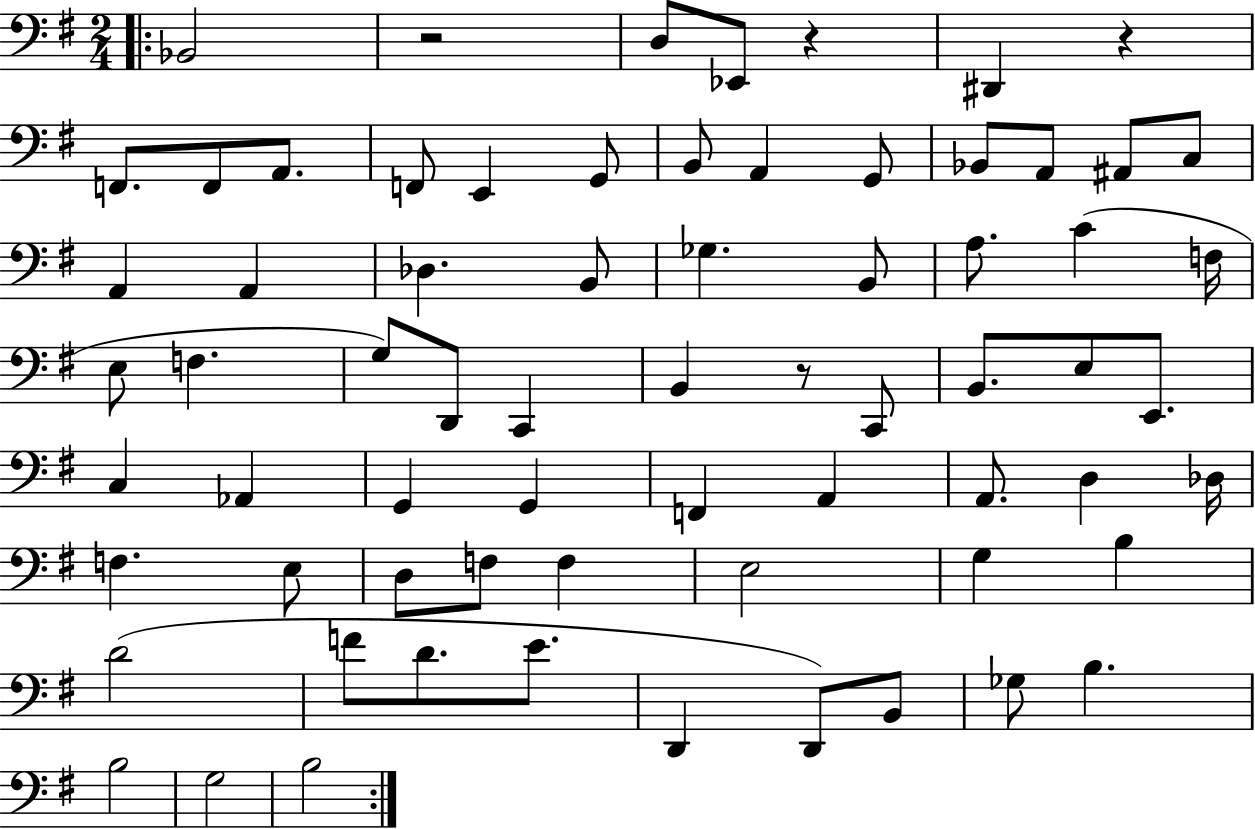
Bb2/h R/h D3/e Eb2/e R/q D#2/q R/q F2/e. F2/e A2/e. F2/e E2/q G2/e B2/e A2/q G2/e Bb2/e A2/e A#2/e C3/e A2/q A2/q Db3/q. B2/e Gb3/q. B2/e A3/e. C4/q F3/s E3/e F3/q. G3/e D2/e C2/q B2/q R/e C2/e B2/e. E3/e E2/e. C3/q Ab2/q G2/q G2/q F2/q A2/q A2/e. D3/q Db3/s F3/q. E3/e D3/e F3/e F3/q E3/h G3/q B3/q D4/h F4/e D4/e. E4/e. D2/q D2/e B2/e Gb3/e B3/q. B3/h G3/h B3/h